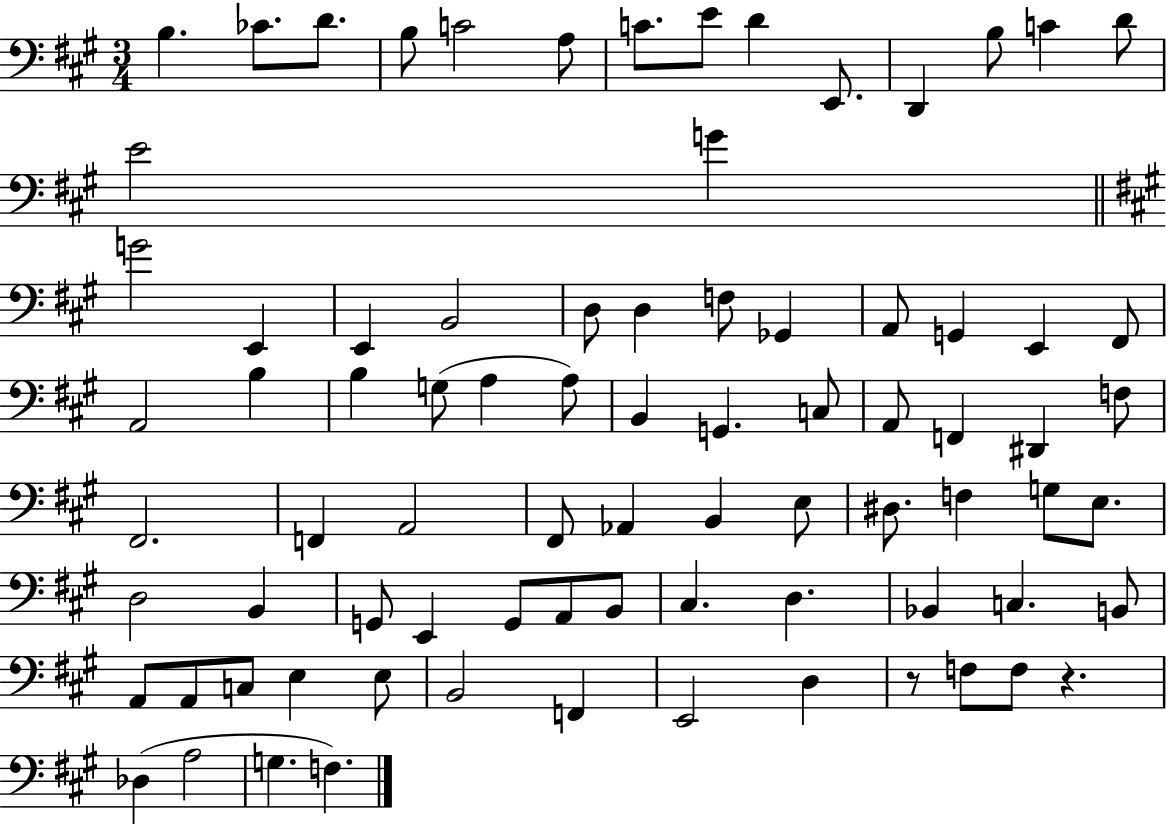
{
  \clef bass
  \numericTimeSignature
  \time 3/4
  \key a \major
  b4. ces'8. d'8. | b8 c'2 a8 | c'8. e'8 d'4 e,8. | d,4 b8 c'4 d'8 | \break e'2 g'4 | \bar "||" \break \key a \major g'2 e,4 | e,4 b,2 | d8 d4 f8 ges,4 | a,8 g,4 e,4 fis,8 | \break a,2 b4 | b4 g8( a4 a8) | b,4 g,4. c8 | a,8 f,4 dis,4 f8 | \break fis,2. | f,4 a,2 | fis,8 aes,4 b,4 e8 | dis8. f4 g8 e8. | \break d2 b,4 | g,8 e,4 g,8 a,8 b,8 | cis4. d4. | bes,4 c4. b,8 | \break a,8 a,8 c8 e4 e8 | b,2 f,4 | e,2 d4 | r8 f8 f8 r4. | \break des4( a2 | g4. f4.) | \bar "|."
}